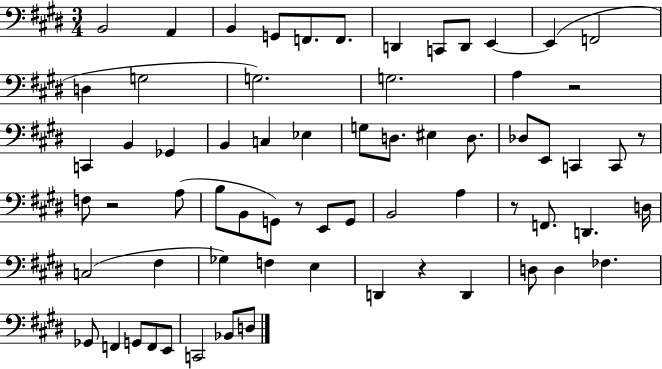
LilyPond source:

{
  \clef bass
  \numericTimeSignature
  \time 3/4
  \key e \major
  b,2 a,4 | b,4 g,8 f,8. f,8. | d,4 c,8 d,8 e,4~ | e,4( f,2 | \break d4 g2 | g2.) | g2. | a4 r2 | \break c,4 b,4 ges,4 | b,4 c4 ees4 | g8 d8. eis4 d8. | des8 e,8 c,4 c,8 r8 | \break f8 r2 a8( | b8 b,8 g,8) r8 e,8 g,8 | b,2 a4 | r8 f,8. d,4. d16 | \break c2( fis4 | ges4) f4 e4 | d,4 r4 d,4 | d8 d4 fes4. | \break ges,8 f,4 g,8 f,8 e,8 | c,2 bes,8 d8 | \bar "|."
}